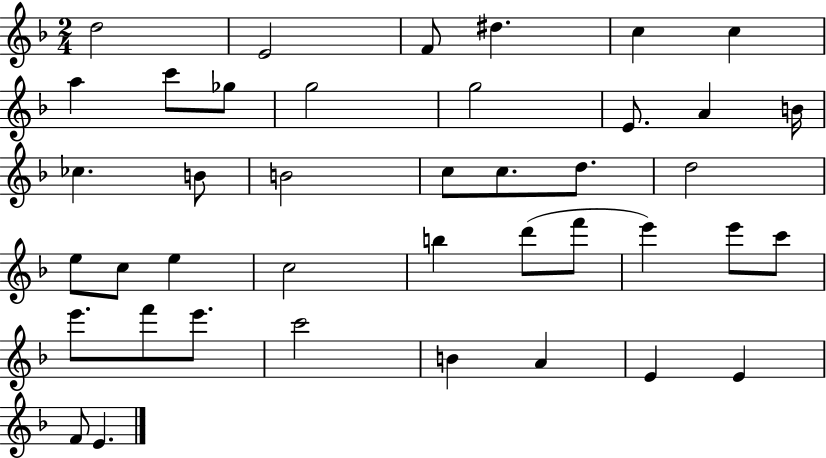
X:1
T:
M:2/4
L:1/8
K:F
d4 | E4 | F ^d3 | c2 c2 |
a2 c' _g | g4 | g4 | E3/2 A2 =B/2 |
_c3 =B | =B4 | c c3/2 d3/2 | d4 |
e c e2 | c4 | =b2 (d' f' | e'2) e' c' |
e'3/2 f' e'3/2 | c'4 | =B2 A2 | E2 E2 |
F E3 |]